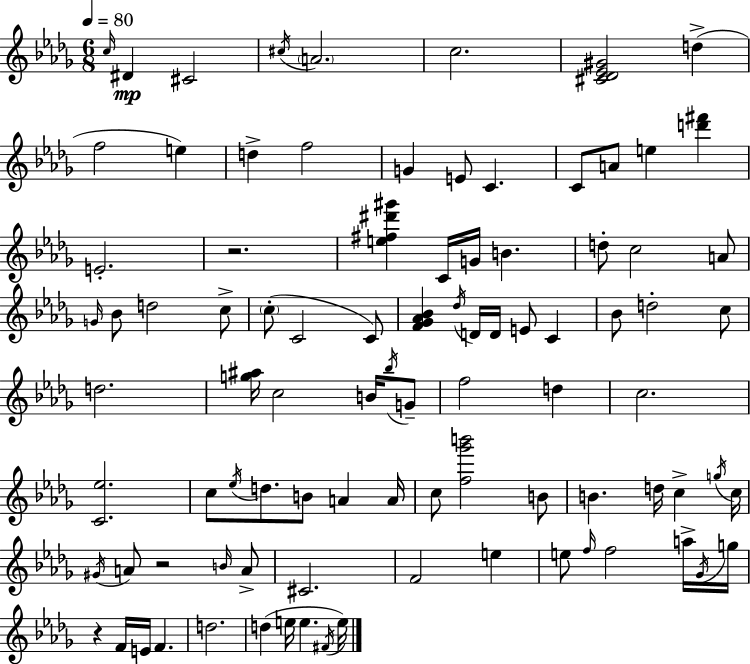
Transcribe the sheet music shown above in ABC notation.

X:1
T:
M:6/8
L:1/8
Q:1/4=80
K:Bbm
{c/2} !mp!^D2 ^C4 | {/^c/2} =A6 | c6 | [^CDE^G]4 (!accent!=d2 |
f4 =e2) | !accent!=d2 f4 | =G2 =E C3 | C =A =e2 [=d'^f']2 |
.=E6 | z6 | [=e^f^d'^g']2 C/2 =G/2 =B3 | .=d c4 =A |
{=G/2} B =d4 !accent!c | (.c C4 C) | [FGAB]2 {/d/2} =D/2 =D/2 =E C2 | B .=d4 c |
=d6 | [=g^a]/2 c4 =B/2 {/_b/2} !tenuto!=G | f4 =d2 | c6 |
[Ce]6 | c {/e/2} =d3/2 =B =A2 =A/2 | c [fg'=b']4 =B | =B3 =d/2 !accent!c2 {/=g/2} c/2 |
{/^G/2} =A z4 {=B/2} !accent!=A | ^C6 | F4 =e2 | =e {f/2} f4 !accent!=a/2 {/G/2} =g/2 |
z2 F/2 =E/2 F3 | =d6 | (=d2 =e/2 =e3 {/^F/2} =e/2) |]